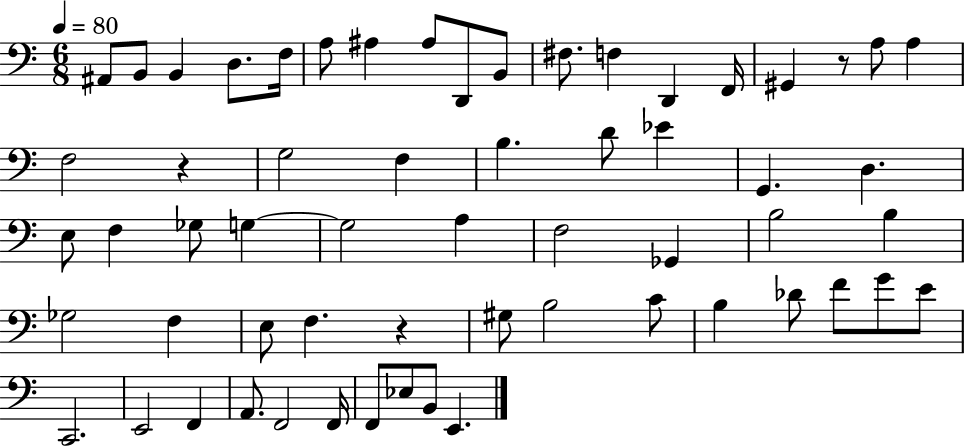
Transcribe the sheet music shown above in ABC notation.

X:1
T:
M:6/8
L:1/8
Q:1/4=80
K:C clef=bass
^A,, B,, B,,2 D,3/2 F,/2 | A, ^A,2 ^A, D,, B,, | ^F,3/2 =F,2 D,,2 =F,,/2 | ^G,,2 z A, A,2 |
F,4 z2 | G,4 F,2 | B,3 D _E2 | G,,3 D,3 |
E, F,2 _G, =G,2- | G,4 A,2 | F,4 _G,,2 | B,4 B,2 |
_G,4 F,2 | E, F,3 z2 | ^G, B,4 C | B,2 _D F G E |
C,,6 | E,,4 F,,2 | A,,3/2 F,,4 F,,/2 | F,, _E, B,, =E,,3 |]